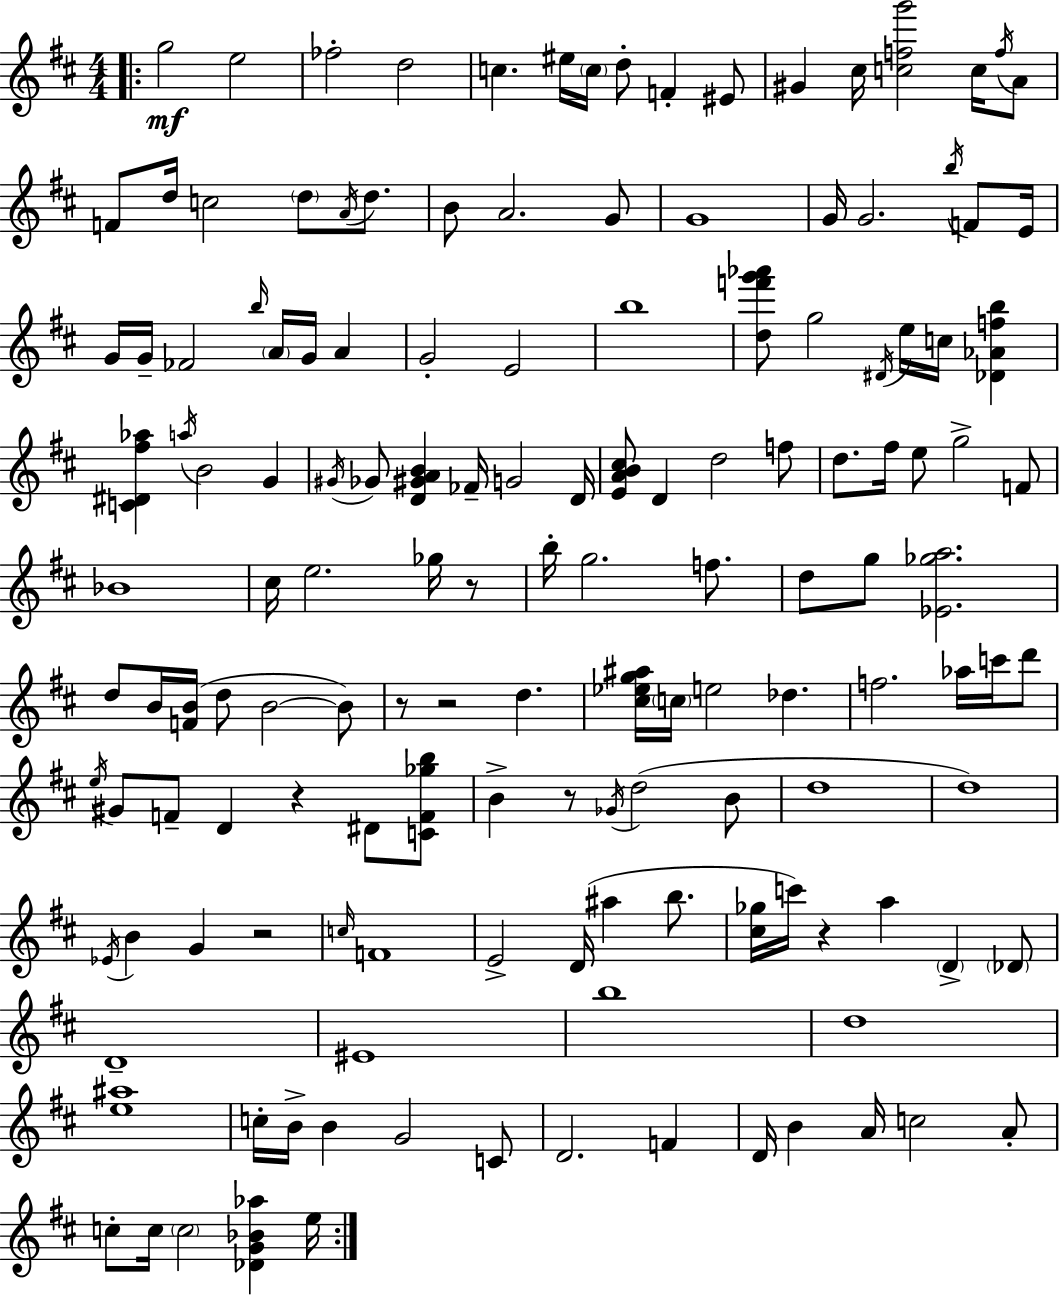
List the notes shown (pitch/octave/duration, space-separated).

G5/h E5/h Fb5/h D5/h C5/q. E#5/s C5/s D5/e F4/q E#4/e G#4/q C#5/s [C5,F5,G6]/h C5/s {F5/s} A4/e F4/e D5/s C5/h D5/e {A4/s} D5/e. B4/e A4/h. G4/e G4/w G4/s G4/h. {B5/s} F4/e E4/s G4/s G4/s Fb4/h {B5/s} A4/s G4/s A4/q G4/h E4/h B5/w [D5,F6,G6,Ab6]/e G5/h {D#4/s} E5/s C5/s [Db4,Ab4,F5,B5]/q [C4,D#4,F#5,Ab5]/q {A5/s} B4/h G4/q {G#4/s} Gb4/e [D4,G#4,A4,B4]/q Fb4/s G4/h D4/s [E4,A4,B4,C#5]/e D4/q D5/h F5/e D5/e. F#5/s E5/e G5/h F4/e Bb4/w C#5/s E5/h. Gb5/s R/e B5/s G5/h. F5/e. D5/e G5/e [Eb4,Gb5,A5]/h. D5/e B4/s [F4,B4]/s D5/e B4/h B4/e R/e R/h D5/q. [C#5,Eb5,G5,A#5]/s C5/s E5/h Db5/q. F5/h. Ab5/s C6/s D6/e {E5/s} G#4/e F4/e D4/q R/q D#4/e [C4,F4,Gb5,B5]/e B4/q R/e {Gb4/s} D5/h B4/e D5/w D5/w {Eb4/s} B4/q G4/q R/h {C5/s} F4/w E4/h D4/s A#5/q B5/e. [C#5,Gb5]/s C6/s R/q A5/q D4/q Db4/e D4/w E#4/w B5/w D5/w [E5,A#5]/w C5/s B4/s B4/q G4/h C4/e D4/h. F4/q D4/s B4/q A4/s C5/h A4/e C5/e C5/s C5/h [Db4,G4,Bb4,Ab5]/q E5/s